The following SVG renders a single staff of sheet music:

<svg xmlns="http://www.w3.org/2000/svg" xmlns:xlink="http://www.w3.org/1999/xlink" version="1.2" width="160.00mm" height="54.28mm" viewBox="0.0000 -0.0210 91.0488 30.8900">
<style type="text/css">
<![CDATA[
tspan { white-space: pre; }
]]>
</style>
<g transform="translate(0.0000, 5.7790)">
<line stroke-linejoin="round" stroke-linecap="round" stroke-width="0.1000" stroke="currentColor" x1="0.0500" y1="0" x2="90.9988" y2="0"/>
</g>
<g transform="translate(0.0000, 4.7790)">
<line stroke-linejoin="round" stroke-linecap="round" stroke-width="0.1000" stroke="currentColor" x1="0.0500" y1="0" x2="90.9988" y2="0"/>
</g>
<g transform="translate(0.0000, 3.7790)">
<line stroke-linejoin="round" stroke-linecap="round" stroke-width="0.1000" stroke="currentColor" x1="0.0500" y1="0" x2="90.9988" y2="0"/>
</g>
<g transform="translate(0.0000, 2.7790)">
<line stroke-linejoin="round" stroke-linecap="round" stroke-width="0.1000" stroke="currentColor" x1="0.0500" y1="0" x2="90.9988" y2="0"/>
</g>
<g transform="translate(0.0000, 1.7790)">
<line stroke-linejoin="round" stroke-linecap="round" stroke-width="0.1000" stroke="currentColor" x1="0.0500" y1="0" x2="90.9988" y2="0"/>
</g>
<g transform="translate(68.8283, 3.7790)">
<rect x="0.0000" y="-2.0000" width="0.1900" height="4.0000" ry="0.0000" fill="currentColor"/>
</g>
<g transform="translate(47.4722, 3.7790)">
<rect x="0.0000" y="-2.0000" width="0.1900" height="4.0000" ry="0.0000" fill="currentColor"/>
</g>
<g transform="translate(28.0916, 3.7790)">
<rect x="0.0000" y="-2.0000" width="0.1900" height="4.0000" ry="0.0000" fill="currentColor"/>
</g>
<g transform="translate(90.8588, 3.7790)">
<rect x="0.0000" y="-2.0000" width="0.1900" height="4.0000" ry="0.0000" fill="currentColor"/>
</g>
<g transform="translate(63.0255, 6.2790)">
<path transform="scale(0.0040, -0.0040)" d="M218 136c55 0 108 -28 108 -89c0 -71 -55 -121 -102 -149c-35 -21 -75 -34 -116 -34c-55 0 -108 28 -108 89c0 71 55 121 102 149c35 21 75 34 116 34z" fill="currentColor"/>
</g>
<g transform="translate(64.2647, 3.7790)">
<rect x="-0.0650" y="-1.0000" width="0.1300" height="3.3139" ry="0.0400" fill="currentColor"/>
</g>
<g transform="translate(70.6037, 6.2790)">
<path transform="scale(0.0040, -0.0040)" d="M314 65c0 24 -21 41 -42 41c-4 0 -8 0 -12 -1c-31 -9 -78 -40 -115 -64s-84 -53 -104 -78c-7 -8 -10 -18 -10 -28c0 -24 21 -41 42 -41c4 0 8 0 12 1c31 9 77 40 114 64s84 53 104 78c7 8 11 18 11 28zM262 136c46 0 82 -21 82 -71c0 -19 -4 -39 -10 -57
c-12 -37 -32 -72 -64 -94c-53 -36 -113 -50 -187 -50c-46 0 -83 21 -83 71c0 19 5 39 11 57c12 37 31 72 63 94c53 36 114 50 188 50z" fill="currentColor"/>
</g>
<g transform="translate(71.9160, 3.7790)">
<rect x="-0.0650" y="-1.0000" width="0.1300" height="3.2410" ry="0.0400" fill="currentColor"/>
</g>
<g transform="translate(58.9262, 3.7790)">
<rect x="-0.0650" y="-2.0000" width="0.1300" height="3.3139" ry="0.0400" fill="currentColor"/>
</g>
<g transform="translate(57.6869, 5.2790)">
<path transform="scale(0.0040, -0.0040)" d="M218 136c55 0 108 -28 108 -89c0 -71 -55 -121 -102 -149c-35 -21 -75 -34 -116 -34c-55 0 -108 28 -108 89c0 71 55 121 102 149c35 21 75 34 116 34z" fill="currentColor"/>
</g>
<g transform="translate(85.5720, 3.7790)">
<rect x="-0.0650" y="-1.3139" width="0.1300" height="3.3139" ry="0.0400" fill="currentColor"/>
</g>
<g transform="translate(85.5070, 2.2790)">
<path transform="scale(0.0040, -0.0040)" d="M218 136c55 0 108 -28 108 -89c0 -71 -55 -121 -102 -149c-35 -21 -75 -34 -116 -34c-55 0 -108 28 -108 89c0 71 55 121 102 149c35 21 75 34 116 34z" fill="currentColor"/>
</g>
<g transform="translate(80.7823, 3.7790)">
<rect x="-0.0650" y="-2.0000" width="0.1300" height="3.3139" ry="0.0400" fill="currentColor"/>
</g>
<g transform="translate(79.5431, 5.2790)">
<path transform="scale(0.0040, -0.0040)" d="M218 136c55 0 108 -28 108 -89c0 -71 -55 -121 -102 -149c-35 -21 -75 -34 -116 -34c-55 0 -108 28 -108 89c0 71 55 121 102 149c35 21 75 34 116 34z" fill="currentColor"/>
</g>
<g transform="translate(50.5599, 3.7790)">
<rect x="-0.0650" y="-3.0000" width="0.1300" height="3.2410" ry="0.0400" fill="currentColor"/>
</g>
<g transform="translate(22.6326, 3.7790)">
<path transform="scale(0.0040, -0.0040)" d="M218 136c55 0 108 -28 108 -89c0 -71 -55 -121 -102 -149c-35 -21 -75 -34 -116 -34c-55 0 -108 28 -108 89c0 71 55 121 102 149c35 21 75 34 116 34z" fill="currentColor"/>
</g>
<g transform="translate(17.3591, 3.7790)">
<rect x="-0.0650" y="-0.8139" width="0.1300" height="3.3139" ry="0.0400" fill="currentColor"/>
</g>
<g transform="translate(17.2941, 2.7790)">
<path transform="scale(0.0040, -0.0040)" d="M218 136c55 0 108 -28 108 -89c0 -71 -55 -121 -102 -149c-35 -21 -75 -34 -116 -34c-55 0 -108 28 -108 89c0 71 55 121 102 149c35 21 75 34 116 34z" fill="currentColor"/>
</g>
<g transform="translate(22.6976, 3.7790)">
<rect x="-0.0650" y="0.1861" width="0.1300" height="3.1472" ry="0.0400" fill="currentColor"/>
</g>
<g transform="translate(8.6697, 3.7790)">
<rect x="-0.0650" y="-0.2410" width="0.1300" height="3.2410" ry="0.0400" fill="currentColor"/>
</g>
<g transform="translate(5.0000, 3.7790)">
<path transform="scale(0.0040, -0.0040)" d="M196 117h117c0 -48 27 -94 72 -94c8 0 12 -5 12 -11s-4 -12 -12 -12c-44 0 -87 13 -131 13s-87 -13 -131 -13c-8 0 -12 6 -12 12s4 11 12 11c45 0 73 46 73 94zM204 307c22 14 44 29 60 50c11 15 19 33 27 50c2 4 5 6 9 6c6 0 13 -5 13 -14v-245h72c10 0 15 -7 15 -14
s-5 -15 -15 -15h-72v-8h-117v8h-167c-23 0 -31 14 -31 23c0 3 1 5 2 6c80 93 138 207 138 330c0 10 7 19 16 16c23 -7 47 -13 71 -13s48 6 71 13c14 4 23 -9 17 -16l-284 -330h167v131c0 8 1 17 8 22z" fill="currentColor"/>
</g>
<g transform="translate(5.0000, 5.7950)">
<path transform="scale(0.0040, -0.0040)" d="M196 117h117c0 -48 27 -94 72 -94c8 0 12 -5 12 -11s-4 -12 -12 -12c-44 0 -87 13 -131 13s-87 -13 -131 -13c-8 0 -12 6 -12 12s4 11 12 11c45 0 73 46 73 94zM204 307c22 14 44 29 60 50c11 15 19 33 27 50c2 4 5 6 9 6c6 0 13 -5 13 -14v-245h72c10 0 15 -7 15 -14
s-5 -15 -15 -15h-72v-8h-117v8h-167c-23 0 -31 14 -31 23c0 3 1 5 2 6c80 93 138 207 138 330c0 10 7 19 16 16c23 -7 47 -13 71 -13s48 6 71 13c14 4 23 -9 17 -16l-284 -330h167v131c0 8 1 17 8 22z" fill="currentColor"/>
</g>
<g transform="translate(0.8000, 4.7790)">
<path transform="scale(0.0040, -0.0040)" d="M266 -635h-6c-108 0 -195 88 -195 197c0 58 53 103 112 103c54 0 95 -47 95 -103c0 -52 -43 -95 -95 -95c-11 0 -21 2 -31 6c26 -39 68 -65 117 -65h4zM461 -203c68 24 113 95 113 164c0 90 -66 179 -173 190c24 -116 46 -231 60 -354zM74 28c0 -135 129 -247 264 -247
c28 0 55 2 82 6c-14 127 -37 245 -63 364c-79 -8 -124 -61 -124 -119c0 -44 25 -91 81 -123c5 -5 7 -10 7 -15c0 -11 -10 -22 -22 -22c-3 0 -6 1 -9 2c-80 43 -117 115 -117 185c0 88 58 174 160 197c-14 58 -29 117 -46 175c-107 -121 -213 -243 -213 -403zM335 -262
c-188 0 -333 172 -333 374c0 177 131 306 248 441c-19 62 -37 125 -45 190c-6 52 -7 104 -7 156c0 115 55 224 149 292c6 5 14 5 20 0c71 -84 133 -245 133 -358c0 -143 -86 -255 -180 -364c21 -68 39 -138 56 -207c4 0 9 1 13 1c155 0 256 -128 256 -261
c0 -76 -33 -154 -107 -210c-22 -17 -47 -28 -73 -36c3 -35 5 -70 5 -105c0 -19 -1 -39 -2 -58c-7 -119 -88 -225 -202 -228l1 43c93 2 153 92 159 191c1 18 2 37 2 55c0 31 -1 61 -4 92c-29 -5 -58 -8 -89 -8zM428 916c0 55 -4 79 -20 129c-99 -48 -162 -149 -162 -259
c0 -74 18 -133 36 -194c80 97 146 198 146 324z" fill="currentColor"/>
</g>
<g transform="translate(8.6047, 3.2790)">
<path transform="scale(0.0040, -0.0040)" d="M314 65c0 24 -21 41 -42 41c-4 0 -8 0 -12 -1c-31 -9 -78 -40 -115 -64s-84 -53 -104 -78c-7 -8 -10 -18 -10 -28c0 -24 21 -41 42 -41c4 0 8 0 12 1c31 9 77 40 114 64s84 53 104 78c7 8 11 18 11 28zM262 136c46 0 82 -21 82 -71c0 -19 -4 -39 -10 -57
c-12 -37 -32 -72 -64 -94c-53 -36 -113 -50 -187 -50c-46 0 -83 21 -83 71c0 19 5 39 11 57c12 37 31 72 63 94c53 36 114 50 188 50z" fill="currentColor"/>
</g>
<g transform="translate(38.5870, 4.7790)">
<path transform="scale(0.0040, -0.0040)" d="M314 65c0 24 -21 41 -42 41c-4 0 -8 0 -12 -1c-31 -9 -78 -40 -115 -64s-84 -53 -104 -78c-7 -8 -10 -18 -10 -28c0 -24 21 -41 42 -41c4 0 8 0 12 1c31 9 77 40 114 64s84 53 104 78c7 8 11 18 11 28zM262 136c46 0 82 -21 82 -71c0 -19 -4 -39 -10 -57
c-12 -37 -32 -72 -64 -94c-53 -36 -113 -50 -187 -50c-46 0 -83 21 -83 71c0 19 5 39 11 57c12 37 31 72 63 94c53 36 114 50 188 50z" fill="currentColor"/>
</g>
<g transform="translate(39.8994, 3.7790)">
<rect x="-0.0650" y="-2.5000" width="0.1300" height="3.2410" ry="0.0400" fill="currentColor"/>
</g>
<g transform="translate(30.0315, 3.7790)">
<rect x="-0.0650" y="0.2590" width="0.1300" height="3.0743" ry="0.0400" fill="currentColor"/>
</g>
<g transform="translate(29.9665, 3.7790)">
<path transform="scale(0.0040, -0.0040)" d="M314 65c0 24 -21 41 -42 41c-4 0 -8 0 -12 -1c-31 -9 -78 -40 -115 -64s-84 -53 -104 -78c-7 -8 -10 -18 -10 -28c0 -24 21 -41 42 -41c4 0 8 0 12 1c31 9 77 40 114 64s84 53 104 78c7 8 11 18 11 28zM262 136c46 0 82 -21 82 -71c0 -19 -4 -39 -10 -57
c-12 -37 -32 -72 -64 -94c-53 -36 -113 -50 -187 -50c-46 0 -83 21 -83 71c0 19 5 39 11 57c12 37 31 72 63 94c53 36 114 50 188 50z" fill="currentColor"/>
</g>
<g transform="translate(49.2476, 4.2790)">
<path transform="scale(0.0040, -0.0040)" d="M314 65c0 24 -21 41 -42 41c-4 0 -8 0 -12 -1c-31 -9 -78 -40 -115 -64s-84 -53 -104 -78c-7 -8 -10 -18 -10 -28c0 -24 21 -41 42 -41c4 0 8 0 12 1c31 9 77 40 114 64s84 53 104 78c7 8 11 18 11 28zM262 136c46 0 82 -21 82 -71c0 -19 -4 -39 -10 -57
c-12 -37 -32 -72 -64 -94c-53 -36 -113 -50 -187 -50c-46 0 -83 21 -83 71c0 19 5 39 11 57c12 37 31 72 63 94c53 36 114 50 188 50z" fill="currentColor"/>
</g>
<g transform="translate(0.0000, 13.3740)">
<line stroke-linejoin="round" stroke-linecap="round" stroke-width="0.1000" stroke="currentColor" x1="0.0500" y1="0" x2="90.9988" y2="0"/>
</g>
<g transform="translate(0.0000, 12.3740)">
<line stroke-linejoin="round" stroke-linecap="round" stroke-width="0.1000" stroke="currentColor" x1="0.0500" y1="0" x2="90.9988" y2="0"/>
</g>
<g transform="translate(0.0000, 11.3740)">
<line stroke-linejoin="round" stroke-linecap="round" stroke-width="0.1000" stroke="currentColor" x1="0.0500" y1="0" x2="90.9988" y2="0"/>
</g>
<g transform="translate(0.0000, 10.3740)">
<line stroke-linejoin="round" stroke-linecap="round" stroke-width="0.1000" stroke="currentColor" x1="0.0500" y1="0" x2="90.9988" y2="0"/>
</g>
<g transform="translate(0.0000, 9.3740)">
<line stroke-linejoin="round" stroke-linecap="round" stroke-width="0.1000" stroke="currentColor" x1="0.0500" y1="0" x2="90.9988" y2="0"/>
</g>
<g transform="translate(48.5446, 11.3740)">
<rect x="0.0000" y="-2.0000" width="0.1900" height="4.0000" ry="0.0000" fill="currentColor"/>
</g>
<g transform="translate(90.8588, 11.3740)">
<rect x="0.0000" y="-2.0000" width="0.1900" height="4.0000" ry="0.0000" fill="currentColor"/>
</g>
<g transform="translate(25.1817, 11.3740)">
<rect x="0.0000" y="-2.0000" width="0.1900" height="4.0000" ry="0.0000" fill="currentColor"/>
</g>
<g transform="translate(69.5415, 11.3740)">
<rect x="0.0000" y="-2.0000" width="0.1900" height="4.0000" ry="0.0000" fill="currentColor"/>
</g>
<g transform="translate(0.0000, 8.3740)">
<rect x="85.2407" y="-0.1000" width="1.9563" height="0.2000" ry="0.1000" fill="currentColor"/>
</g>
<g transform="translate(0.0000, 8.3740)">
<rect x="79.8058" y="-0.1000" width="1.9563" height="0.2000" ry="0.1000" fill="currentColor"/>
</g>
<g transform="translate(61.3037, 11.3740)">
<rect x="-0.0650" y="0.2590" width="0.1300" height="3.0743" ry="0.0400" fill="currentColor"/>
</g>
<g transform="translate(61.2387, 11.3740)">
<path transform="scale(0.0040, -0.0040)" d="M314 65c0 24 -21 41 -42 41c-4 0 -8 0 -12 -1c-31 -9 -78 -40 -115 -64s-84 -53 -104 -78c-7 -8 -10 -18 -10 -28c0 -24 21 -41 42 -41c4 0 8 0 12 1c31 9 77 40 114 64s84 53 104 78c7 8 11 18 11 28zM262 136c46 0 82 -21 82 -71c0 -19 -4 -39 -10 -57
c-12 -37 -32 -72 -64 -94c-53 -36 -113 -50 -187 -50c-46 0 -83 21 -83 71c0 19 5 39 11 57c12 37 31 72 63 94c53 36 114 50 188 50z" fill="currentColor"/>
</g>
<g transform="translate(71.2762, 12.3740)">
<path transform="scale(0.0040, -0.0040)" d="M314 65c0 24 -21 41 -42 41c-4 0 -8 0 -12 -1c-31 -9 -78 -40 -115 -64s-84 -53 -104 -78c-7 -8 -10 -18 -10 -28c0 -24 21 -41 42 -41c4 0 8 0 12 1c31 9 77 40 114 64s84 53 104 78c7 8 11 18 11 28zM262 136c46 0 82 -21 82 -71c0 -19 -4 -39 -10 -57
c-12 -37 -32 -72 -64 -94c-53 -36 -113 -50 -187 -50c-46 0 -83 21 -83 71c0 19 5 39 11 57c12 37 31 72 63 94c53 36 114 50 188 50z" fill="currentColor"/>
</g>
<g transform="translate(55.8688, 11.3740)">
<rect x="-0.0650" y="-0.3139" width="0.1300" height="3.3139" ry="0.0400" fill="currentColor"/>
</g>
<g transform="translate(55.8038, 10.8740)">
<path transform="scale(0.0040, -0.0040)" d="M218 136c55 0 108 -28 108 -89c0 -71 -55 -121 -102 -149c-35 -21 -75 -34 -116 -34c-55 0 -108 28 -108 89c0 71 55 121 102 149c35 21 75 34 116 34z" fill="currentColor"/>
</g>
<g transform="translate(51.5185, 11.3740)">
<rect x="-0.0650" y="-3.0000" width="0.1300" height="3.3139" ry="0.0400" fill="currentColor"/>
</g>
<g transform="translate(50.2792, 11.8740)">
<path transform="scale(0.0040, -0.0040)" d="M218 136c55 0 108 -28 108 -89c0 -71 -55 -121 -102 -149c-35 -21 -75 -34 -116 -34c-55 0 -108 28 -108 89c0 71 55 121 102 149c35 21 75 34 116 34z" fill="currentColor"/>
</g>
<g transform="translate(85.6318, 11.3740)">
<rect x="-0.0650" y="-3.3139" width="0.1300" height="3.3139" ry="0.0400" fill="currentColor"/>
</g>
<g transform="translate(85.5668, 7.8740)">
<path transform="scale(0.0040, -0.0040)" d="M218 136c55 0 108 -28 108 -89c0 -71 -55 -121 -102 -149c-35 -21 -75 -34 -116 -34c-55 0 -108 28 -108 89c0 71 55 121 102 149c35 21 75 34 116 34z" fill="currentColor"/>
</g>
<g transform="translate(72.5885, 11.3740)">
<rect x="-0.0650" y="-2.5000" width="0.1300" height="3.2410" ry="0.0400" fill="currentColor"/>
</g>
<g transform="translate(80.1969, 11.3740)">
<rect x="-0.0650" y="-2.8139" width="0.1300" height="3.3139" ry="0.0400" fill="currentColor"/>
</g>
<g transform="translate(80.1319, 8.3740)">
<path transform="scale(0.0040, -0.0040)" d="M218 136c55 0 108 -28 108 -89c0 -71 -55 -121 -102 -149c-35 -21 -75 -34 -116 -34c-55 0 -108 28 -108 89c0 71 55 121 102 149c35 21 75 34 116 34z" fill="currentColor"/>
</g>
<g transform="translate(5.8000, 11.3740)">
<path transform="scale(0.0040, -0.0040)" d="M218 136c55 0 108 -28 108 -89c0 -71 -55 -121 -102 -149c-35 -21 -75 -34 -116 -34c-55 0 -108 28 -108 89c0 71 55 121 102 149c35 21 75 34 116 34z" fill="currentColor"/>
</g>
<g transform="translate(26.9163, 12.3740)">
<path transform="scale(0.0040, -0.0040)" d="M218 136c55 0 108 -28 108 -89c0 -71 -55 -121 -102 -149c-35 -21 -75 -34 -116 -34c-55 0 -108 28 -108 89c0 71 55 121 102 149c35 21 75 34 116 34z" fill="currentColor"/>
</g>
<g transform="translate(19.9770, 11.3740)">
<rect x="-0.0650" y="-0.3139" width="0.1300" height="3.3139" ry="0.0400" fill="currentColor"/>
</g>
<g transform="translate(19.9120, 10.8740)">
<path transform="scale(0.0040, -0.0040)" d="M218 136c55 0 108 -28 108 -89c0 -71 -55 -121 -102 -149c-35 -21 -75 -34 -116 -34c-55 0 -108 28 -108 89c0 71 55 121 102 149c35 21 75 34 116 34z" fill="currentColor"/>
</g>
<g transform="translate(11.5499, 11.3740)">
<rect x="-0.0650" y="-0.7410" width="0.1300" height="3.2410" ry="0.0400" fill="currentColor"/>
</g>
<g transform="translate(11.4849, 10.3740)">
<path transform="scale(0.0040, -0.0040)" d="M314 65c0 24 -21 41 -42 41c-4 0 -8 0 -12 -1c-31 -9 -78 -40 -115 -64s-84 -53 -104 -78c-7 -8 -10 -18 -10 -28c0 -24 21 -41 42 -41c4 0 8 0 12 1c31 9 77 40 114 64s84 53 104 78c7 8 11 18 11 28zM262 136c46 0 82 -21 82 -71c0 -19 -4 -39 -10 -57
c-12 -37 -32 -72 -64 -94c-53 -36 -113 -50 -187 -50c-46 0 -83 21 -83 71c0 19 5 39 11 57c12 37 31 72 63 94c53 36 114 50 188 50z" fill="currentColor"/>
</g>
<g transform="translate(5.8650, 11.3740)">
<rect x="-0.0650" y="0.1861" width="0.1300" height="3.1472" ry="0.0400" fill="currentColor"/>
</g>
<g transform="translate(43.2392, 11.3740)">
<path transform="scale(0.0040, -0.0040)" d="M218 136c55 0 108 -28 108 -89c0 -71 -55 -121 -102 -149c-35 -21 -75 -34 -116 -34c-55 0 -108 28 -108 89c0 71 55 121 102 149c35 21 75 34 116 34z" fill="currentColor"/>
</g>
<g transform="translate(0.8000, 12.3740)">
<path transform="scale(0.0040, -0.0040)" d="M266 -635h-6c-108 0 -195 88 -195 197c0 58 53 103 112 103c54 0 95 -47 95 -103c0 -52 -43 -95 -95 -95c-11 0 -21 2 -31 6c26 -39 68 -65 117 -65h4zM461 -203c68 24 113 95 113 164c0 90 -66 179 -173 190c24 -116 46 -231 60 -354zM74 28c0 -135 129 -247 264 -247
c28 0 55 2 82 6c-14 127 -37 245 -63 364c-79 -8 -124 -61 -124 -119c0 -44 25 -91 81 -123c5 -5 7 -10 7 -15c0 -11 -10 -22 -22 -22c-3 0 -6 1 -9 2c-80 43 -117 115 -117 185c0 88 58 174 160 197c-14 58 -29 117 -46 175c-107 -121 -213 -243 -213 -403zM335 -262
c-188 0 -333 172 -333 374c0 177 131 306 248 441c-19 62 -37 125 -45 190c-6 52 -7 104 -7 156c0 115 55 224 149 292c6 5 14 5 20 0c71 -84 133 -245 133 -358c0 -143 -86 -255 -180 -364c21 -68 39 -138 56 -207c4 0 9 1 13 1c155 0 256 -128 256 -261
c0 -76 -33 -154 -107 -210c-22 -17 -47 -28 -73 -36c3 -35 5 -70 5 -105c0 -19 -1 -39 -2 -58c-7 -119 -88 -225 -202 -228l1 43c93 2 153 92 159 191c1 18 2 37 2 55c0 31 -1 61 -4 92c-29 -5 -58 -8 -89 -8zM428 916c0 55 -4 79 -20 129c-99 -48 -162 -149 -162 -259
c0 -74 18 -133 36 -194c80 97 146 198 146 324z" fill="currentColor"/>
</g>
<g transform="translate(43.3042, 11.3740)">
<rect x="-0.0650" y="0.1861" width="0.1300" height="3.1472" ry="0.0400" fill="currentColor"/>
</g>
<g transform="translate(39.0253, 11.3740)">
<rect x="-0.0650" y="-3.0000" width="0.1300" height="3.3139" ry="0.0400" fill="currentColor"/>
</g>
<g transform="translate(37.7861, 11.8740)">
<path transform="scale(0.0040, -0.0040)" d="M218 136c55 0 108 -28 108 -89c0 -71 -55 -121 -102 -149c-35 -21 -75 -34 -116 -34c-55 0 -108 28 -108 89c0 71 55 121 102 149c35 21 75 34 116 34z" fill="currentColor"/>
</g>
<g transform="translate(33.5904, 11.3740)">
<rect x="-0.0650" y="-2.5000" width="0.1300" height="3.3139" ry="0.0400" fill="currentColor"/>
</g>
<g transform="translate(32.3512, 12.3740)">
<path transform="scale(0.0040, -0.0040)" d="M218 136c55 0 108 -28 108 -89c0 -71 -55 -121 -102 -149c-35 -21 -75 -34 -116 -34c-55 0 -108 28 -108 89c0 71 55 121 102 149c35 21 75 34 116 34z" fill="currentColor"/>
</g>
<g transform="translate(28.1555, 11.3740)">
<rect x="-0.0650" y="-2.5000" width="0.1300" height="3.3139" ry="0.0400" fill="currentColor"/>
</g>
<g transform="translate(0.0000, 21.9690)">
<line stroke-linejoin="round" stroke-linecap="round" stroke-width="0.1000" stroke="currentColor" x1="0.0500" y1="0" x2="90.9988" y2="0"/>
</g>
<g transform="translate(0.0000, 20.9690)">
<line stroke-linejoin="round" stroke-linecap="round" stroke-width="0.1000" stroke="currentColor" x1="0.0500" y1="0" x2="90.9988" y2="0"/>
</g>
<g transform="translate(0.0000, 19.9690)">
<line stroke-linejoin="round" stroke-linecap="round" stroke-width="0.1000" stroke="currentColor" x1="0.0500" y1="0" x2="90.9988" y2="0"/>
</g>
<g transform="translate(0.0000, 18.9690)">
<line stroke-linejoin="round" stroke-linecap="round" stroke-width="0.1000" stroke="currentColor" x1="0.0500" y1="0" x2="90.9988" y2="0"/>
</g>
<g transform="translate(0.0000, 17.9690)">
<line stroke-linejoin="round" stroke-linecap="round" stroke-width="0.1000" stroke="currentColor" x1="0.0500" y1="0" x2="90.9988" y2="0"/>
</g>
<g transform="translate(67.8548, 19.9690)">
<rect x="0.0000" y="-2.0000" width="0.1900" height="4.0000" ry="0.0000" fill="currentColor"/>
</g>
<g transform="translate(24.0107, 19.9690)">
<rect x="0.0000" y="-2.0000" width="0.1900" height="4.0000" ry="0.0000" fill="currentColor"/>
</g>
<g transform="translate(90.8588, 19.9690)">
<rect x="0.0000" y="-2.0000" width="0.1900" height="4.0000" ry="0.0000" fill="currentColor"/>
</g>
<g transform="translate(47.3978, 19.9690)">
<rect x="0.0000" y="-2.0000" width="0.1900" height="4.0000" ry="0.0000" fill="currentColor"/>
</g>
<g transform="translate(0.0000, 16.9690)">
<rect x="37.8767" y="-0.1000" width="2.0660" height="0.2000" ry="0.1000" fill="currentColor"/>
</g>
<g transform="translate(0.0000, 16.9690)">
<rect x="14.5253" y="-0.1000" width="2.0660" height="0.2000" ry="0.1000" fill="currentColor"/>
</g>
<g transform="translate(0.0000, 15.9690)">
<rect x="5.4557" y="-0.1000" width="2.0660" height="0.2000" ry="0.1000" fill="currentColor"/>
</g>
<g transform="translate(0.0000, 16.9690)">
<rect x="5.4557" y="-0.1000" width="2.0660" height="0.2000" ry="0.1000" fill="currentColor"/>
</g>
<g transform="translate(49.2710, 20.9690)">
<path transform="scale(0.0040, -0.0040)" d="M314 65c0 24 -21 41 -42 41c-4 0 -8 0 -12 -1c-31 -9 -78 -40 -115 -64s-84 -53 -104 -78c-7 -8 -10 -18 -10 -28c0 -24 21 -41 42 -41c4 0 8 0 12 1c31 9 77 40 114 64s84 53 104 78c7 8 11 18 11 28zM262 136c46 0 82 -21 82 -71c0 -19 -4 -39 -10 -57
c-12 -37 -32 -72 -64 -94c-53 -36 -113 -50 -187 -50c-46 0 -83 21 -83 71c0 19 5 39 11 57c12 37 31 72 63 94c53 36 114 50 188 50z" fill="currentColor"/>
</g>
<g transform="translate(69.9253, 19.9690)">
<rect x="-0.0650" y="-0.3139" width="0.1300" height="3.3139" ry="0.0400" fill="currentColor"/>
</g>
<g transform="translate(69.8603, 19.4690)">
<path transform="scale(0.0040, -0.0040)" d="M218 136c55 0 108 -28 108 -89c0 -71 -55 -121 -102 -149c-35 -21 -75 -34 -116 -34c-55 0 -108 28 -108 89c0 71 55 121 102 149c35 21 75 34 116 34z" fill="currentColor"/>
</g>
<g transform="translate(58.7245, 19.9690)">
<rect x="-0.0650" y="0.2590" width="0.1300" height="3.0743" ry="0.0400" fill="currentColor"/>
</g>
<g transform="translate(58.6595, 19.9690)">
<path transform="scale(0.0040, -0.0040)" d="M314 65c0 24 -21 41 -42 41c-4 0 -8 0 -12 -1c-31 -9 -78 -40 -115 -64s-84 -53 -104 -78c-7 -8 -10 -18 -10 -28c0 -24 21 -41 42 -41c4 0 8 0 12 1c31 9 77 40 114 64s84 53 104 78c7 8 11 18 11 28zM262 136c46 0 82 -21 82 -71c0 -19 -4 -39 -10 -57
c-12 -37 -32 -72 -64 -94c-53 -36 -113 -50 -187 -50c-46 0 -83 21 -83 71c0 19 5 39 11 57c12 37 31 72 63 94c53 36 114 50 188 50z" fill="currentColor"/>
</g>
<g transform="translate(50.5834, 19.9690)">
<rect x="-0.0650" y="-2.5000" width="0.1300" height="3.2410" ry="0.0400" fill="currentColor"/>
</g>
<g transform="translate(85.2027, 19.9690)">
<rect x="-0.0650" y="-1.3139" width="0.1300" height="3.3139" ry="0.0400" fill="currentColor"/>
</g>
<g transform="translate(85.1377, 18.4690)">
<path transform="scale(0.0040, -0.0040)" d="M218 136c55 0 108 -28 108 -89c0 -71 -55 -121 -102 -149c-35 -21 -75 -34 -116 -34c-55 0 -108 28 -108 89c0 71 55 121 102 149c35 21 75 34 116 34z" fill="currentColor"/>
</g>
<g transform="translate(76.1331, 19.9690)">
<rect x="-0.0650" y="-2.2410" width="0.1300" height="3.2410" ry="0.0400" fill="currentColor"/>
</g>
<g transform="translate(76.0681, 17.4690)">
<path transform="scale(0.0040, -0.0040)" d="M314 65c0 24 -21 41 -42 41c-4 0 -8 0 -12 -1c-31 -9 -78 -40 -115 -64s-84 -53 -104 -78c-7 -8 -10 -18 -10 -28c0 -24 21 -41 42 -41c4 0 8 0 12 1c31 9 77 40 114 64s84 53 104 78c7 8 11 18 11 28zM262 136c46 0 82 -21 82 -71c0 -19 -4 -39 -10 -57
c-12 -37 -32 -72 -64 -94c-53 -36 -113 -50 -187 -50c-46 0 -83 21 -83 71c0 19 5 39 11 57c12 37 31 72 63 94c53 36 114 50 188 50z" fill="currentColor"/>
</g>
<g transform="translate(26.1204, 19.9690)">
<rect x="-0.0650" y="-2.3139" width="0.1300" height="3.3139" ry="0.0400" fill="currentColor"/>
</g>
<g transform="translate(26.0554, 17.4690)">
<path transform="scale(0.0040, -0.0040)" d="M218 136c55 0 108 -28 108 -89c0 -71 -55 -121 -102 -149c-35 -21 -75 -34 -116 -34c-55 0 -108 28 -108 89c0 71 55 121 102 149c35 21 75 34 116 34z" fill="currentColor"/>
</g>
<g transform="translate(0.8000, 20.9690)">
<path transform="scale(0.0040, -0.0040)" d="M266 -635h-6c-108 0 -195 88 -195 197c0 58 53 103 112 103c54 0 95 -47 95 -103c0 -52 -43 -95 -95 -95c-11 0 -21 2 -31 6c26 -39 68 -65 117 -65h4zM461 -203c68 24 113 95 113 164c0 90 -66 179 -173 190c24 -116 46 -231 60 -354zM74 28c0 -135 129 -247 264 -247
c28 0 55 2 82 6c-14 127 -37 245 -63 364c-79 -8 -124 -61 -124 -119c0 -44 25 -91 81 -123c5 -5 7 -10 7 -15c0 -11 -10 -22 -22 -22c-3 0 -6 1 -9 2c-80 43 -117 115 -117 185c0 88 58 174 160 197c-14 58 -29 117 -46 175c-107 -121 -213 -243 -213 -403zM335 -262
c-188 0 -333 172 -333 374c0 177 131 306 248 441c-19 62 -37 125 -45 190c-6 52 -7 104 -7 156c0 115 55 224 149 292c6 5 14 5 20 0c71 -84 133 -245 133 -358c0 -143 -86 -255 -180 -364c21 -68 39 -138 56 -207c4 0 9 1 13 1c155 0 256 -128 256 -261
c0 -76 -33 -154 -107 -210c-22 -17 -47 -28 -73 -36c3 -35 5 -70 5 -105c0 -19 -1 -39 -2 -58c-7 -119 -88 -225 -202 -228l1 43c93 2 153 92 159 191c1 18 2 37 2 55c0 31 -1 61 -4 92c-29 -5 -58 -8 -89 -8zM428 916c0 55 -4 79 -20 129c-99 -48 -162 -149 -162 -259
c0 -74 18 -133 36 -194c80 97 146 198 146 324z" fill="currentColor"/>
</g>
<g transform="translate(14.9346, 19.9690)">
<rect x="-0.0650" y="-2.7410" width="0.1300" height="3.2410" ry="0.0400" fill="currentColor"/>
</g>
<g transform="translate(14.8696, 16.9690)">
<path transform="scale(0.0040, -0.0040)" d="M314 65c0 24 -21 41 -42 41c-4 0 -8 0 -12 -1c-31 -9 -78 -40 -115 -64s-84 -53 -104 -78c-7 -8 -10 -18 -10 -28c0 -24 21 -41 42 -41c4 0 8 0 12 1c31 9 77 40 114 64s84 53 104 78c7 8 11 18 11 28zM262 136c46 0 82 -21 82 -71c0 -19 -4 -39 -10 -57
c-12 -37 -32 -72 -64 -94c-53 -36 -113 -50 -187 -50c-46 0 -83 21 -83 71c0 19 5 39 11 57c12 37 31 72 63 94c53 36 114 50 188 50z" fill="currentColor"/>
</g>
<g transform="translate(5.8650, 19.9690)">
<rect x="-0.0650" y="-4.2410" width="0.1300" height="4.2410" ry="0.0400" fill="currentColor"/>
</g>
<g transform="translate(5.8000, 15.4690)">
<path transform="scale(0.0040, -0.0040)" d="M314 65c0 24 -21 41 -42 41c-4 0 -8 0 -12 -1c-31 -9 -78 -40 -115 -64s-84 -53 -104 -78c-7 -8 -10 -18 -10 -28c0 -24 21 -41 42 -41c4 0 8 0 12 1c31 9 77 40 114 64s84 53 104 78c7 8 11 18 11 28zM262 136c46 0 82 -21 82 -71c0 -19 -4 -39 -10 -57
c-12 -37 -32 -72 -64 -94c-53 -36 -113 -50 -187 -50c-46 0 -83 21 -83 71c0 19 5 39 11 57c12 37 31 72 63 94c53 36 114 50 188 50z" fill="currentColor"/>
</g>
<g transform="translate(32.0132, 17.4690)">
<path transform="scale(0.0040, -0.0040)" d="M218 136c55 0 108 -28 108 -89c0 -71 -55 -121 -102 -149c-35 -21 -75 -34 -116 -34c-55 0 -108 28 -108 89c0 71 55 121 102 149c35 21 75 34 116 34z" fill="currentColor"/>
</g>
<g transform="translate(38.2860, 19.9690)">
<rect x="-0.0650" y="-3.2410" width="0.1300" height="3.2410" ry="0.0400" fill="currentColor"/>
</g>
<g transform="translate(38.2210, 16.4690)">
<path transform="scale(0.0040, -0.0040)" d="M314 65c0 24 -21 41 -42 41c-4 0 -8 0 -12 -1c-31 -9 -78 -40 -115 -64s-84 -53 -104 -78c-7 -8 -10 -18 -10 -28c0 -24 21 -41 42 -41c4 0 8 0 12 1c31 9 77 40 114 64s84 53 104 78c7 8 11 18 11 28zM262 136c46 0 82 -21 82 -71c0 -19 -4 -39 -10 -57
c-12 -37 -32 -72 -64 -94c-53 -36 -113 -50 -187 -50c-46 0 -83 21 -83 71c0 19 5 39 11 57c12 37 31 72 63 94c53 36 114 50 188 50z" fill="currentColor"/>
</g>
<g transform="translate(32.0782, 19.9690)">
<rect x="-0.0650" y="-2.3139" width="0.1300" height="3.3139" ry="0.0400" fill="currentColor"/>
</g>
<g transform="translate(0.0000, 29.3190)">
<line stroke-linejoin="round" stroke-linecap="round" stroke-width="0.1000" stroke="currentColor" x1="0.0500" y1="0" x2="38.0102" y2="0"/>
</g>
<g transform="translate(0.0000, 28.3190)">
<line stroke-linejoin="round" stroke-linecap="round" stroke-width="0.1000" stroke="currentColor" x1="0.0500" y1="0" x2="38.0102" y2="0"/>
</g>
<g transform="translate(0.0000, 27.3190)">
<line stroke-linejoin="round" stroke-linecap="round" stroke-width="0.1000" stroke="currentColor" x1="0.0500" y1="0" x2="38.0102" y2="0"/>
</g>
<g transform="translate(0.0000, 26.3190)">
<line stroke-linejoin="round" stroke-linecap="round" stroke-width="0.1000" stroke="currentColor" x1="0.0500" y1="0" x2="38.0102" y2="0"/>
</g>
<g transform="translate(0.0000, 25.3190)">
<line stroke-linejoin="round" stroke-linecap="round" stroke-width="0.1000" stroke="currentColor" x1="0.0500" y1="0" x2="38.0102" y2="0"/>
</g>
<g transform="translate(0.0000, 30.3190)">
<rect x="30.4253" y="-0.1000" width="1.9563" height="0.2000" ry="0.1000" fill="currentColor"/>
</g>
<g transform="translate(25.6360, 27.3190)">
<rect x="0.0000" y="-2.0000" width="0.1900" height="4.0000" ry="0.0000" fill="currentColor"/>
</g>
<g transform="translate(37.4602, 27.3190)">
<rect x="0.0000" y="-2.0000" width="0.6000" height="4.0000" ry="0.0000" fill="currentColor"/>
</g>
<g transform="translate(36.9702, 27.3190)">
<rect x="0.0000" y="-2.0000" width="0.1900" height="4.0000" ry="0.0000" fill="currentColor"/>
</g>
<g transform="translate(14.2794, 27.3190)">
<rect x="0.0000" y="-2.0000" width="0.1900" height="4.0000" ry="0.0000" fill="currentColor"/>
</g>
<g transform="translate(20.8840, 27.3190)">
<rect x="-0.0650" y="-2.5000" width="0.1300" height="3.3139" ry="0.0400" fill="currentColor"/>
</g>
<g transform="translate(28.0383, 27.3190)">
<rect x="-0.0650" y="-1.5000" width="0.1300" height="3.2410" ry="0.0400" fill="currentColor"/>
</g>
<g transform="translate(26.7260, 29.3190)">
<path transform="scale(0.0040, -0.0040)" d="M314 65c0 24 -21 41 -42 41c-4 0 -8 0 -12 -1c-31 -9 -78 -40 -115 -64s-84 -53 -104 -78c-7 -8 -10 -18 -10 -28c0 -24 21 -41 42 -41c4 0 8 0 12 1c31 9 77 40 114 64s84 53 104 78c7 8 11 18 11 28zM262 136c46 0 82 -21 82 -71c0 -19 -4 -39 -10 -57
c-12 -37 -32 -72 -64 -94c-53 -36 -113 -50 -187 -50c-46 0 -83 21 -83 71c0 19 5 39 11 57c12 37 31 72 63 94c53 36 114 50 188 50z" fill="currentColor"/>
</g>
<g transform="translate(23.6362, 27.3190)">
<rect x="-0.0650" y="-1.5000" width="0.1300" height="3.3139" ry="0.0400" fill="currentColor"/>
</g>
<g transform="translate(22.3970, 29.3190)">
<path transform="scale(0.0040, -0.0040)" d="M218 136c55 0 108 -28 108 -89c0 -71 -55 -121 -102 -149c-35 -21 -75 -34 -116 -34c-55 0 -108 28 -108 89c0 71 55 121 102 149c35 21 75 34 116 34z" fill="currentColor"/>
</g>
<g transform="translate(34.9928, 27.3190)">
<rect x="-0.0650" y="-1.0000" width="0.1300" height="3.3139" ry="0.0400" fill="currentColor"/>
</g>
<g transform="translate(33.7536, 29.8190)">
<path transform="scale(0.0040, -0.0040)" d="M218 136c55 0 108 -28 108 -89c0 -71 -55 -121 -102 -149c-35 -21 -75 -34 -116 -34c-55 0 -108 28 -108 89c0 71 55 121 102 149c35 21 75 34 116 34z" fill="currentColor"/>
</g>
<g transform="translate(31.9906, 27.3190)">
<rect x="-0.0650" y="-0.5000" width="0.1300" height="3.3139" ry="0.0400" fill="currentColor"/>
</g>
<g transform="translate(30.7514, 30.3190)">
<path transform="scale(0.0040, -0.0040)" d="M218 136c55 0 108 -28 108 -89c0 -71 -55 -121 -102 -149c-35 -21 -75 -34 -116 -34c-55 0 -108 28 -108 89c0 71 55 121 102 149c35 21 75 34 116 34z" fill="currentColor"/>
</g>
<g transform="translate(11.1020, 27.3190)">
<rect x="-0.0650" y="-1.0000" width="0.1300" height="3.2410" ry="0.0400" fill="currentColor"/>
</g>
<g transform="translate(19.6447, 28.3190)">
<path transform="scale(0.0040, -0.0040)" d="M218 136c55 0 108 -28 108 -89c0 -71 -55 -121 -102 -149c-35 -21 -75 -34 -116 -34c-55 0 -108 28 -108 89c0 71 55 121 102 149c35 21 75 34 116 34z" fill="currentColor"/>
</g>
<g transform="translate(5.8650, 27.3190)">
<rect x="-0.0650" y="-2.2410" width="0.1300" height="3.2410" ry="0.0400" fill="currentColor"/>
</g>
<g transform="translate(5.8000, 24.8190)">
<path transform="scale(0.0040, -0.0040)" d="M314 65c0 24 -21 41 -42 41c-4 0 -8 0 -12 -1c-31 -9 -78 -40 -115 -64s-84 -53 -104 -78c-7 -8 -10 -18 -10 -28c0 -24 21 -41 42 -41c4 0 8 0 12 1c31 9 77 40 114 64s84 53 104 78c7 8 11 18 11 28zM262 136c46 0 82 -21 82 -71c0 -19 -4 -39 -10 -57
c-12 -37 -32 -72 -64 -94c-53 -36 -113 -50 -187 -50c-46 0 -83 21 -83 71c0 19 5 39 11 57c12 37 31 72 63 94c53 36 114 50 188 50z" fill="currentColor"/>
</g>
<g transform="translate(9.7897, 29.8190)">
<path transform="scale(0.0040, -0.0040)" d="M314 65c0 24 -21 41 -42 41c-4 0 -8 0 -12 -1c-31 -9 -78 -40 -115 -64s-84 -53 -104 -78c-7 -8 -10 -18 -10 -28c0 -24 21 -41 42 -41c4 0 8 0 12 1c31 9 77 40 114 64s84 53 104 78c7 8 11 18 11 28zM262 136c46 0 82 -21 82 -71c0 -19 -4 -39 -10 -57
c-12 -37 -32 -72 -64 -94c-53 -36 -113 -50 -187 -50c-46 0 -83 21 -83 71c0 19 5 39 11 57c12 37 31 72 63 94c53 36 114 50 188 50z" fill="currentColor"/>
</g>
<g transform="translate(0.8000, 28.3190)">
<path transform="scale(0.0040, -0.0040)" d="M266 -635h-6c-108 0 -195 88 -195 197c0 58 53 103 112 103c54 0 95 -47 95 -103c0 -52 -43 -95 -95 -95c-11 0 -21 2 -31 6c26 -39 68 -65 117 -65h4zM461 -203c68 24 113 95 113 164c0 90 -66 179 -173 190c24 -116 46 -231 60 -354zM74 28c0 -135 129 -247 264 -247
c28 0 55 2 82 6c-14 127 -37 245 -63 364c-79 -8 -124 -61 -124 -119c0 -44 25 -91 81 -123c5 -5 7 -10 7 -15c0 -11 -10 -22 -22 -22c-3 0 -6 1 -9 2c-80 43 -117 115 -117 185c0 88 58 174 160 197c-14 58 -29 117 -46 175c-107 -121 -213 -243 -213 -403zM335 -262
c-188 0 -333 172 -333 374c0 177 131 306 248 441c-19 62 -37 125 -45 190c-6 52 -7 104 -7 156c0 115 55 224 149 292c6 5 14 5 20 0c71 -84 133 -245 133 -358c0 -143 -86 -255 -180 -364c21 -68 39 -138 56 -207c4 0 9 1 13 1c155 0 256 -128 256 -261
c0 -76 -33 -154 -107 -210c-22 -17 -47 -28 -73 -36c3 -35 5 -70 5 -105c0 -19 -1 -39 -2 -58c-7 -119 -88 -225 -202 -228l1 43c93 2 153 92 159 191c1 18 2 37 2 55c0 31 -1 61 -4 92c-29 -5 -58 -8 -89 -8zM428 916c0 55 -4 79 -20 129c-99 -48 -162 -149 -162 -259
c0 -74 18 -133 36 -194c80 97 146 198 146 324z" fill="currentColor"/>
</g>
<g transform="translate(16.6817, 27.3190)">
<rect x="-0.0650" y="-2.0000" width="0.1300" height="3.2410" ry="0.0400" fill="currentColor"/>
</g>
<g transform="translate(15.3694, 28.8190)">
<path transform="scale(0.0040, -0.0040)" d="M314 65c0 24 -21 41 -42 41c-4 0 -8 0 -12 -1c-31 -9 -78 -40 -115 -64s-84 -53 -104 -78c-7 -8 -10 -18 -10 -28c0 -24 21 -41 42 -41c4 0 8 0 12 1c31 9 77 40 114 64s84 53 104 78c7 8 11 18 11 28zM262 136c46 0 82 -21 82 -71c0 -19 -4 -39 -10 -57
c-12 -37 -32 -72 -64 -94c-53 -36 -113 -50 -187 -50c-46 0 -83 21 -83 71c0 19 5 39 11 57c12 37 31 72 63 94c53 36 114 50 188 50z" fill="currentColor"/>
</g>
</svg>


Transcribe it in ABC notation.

X:1
T:
M:4/4
L:1/8
K:C
c4 d2 B2 | B4 G4 | A4 F2 D2 | D4 F2 e2 |
B2 d4 c2 | G2 G2 A2 B2 | A2 c2 B4 | G4 a2 b2 |
d'4 a4 | g2 g2 b4 | G4 B4 | c2 g4 e2 |
g4 D4 | F4 G2 E2 | E4 C2 D2 |]